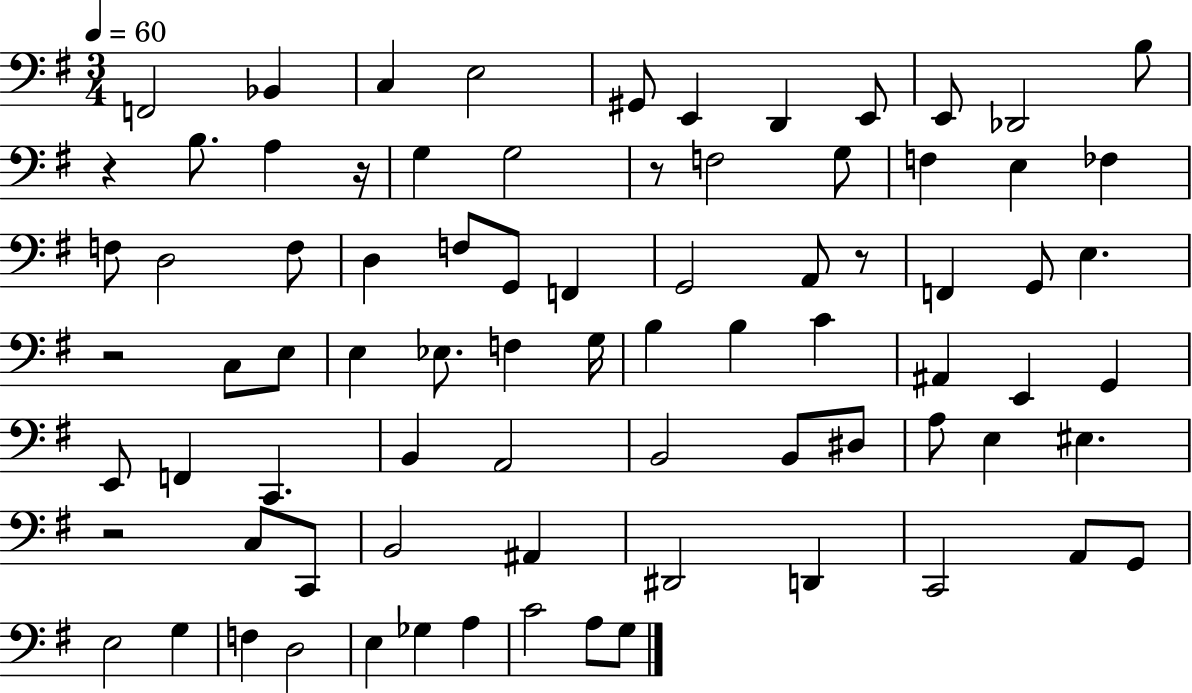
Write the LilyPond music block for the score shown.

{
  \clef bass
  \numericTimeSignature
  \time 3/4
  \key g \major
  \tempo 4 = 60
  f,2 bes,4 | c4 e2 | gis,8 e,4 d,4 e,8 | e,8 des,2 b8 | \break r4 b8. a4 r16 | g4 g2 | r8 f2 g8 | f4 e4 fes4 | \break f8 d2 f8 | d4 f8 g,8 f,4 | g,2 a,8 r8 | f,4 g,8 e4. | \break r2 c8 e8 | e4 ees8. f4 g16 | b4 b4 c'4 | ais,4 e,4 g,4 | \break e,8 f,4 c,4. | b,4 a,2 | b,2 b,8 dis8 | a8 e4 eis4. | \break r2 c8 c,8 | b,2 ais,4 | dis,2 d,4 | c,2 a,8 g,8 | \break e2 g4 | f4 d2 | e4 ges4 a4 | c'2 a8 g8 | \break \bar "|."
}